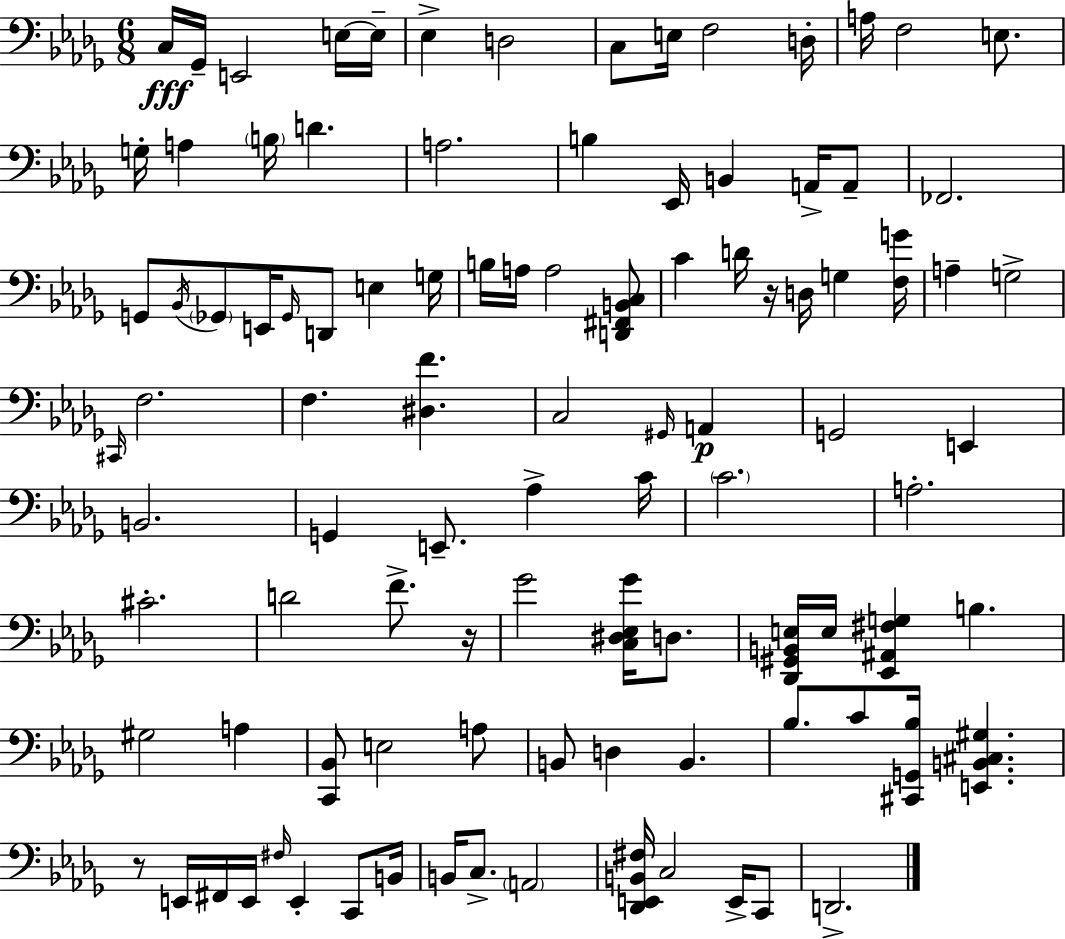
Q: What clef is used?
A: bass